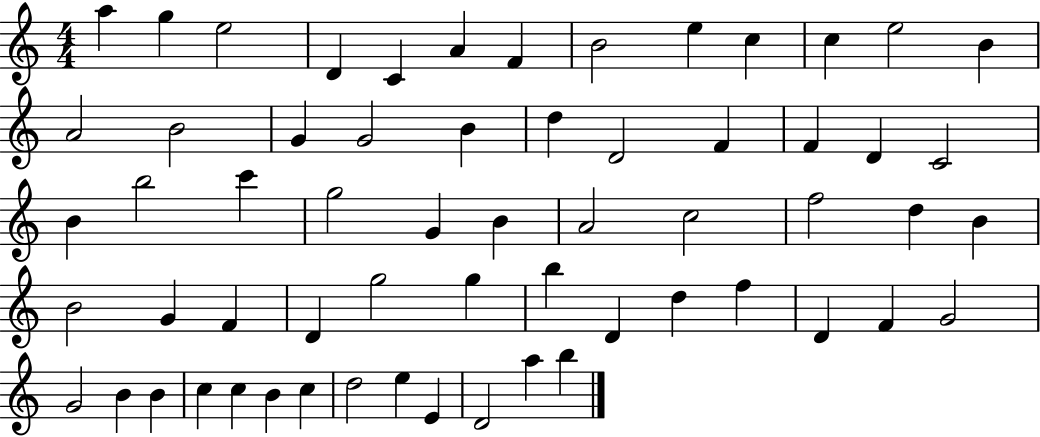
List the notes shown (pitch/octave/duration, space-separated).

A5/q G5/q E5/h D4/q C4/q A4/q F4/q B4/h E5/q C5/q C5/q E5/h B4/q A4/h B4/h G4/q G4/h B4/q D5/q D4/h F4/q F4/q D4/q C4/h B4/q B5/h C6/q G5/h G4/q B4/q A4/h C5/h F5/h D5/q B4/q B4/h G4/q F4/q D4/q G5/h G5/q B5/q D4/q D5/q F5/q D4/q F4/q G4/h G4/h B4/q B4/q C5/q C5/q B4/q C5/q D5/h E5/q E4/q D4/h A5/q B5/q